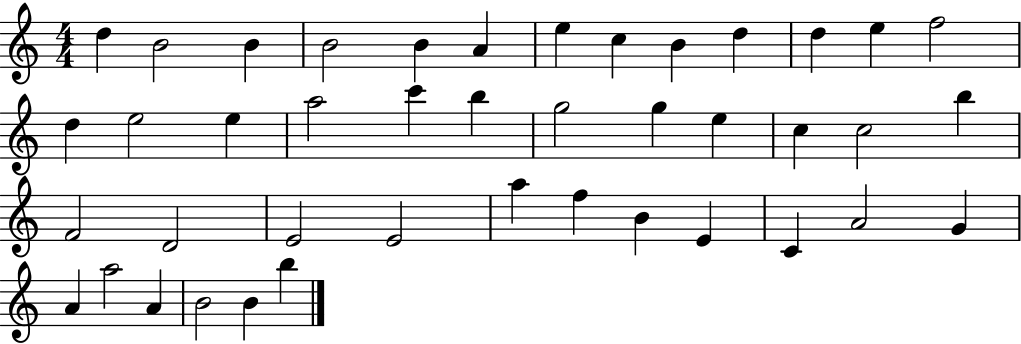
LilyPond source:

{
  \clef treble
  \numericTimeSignature
  \time 4/4
  \key c \major
  d''4 b'2 b'4 | b'2 b'4 a'4 | e''4 c''4 b'4 d''4 | d''4 e''4 f''2 | \break d''4 e''2 e''4 | a''2 c'''4 b''4 | g''2 g''4 e''4 | c''4 c''2 b''4 | \break f'2 d'2 | e'2 e'2 | a''4 f''4 b'4 e'4 | c'4 a'2 g'4 | \break a'4 a''2 a'4 | b'2 b'4 b''4 | \bar "|."
}